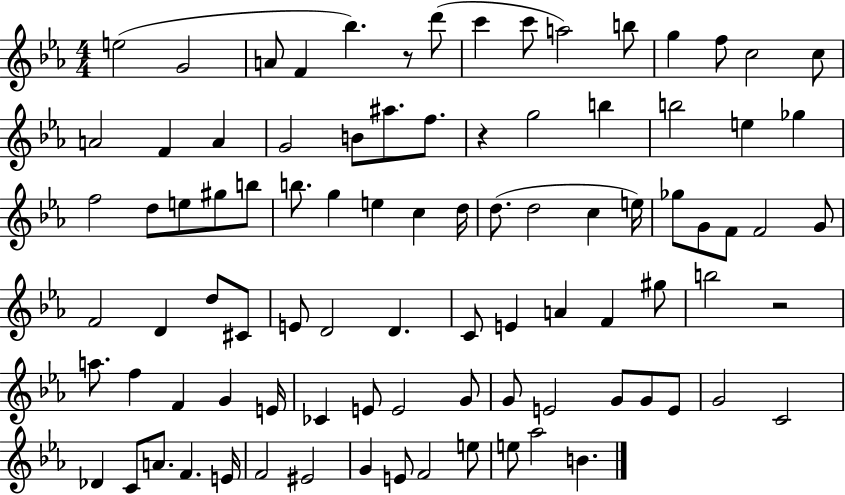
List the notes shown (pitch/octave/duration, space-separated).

E5/h G4/h A4/e F4/q Bb5/q. R/e D6/e C6/q C6/e A5/h B5/e G5/q F5/e C5/h C5/e A4/h F4/q A4/q G4/h B4/e A#5/e. F5/e. R/q G5/h B5/q B5/h E5/q Gb5/q F5/h D5/e E5/e G#5/e B5/e B5/e. G5/q E5/q C5/q D5/s D5/e. D5/h C5/q E5/s Gb5/e G4/e F4/e F4/h G4/e F4/h D4/q D5/e C#4/e E4/e D4/h D4/q. C4/e E4/q A4/q F4/q G#5/e B5/h R/h A5/e. F5/q F4/q G4/q E4/s Cb4/q E4/e E4/h G4/e G4/e E4/h G4/e G4/e E4/e G4/h C4/h Db4/q C4/e A4/e. F4/q. E4/s F4/h E#4/h G4/q E4/e F4/h E5/e E5/e Ab5/h B4/q.